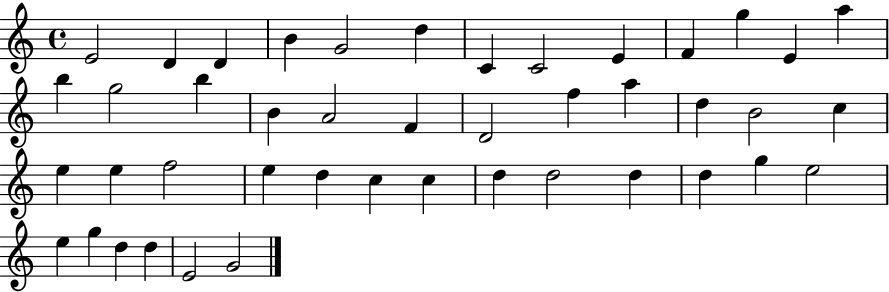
{
  \clef treble
  \time 4/4
  \defaultTimeSignature
  \key c \major
  e'2 d'4 d'4 | b'4 g'2 d''4 | c'4 c'2 e'4 | f'4 g''4 e'4 a''4 | \break b''4 g''2 b''4 | b'4 a'2 f'4 | d'2 f''4 a''4 | d''4 b'2 c''4 | \break e''4 e''4 f''2 | e''4 d''4 c''4 c''4 | d''4 d''2 d''4 | d''4 g''4 e''2 | \break e''4 g''4 d''4 d''4 | e'2 g'2 | \bar "|."
}